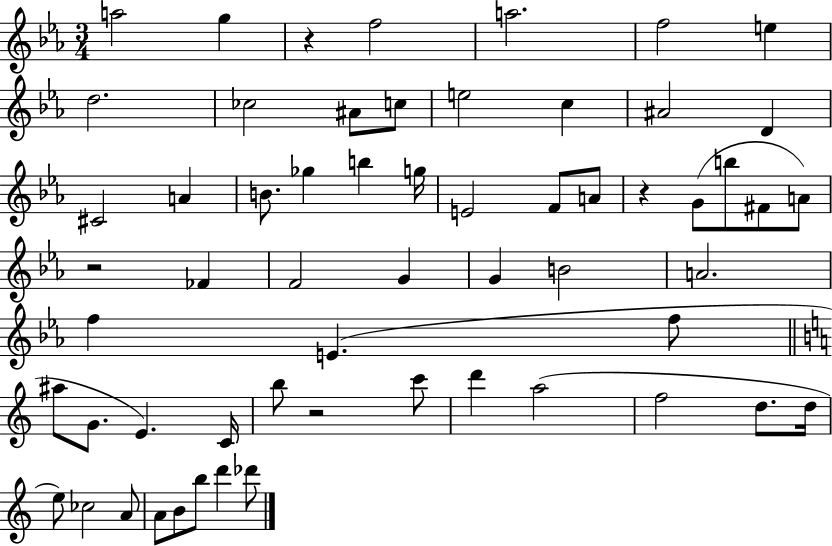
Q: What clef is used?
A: treble